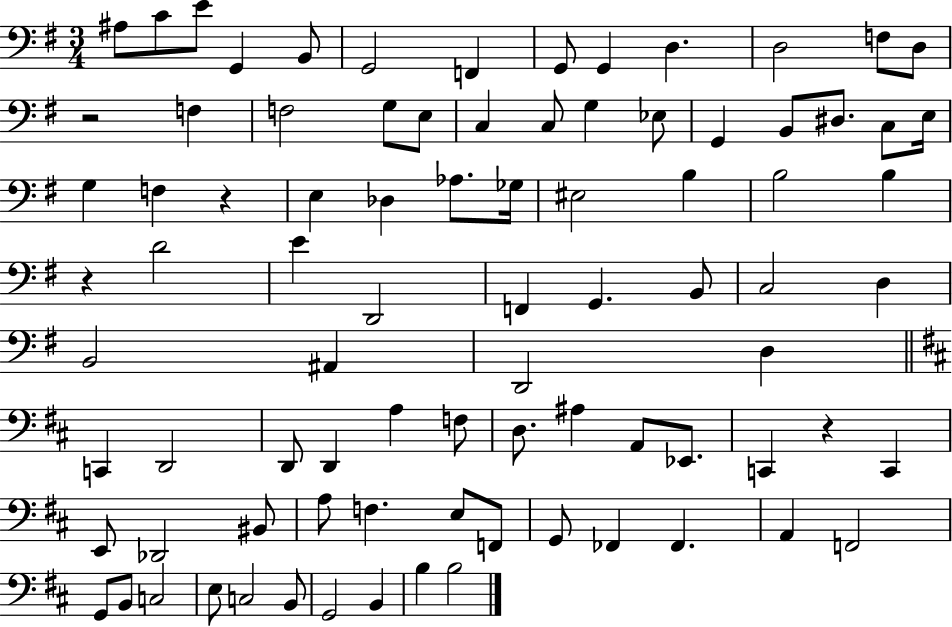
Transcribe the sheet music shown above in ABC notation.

X:1
T:
M:3/4
L:1/8
K:G clef=bass
^A, C E G,,2 B,, | G,,4 =F,,2 | G,, G,,2 D,3 | D,4 =F, D, |
z4 =F,2 | =F,4 G, E, | C,2 C, G,2 _E, | G,,2 B,, ^D,3/2 C, E,/2 |
G,2 =F,2 z2 | E,2 _D,2 _A,3/2 _G,/2 | ^E,4 B,2 | B,4 B,2 |
z2 D4 | E2 D,,4 | =F,,2 G,,3 B,, | C,4 D,2 |
B,,4 ^A,,2 | D,,4 D,2 ||
K:D clef=bass
=C,,2 D,,4 | D,, D,,2 A,2 =F, | D,3/2 ^A,2 =A,, _E,,3/2 | =C,,2 z2 =C,,2 |
E,, _D,,4 ^B,, | A, =F,3 E, =F,, | G,, _F,,2 _F,,3 | A,,2 =F,,4 |
G,, B,, =C,4 | E, =C,4 B,, | G,,4 B,,2 | B,2 B,4 |]